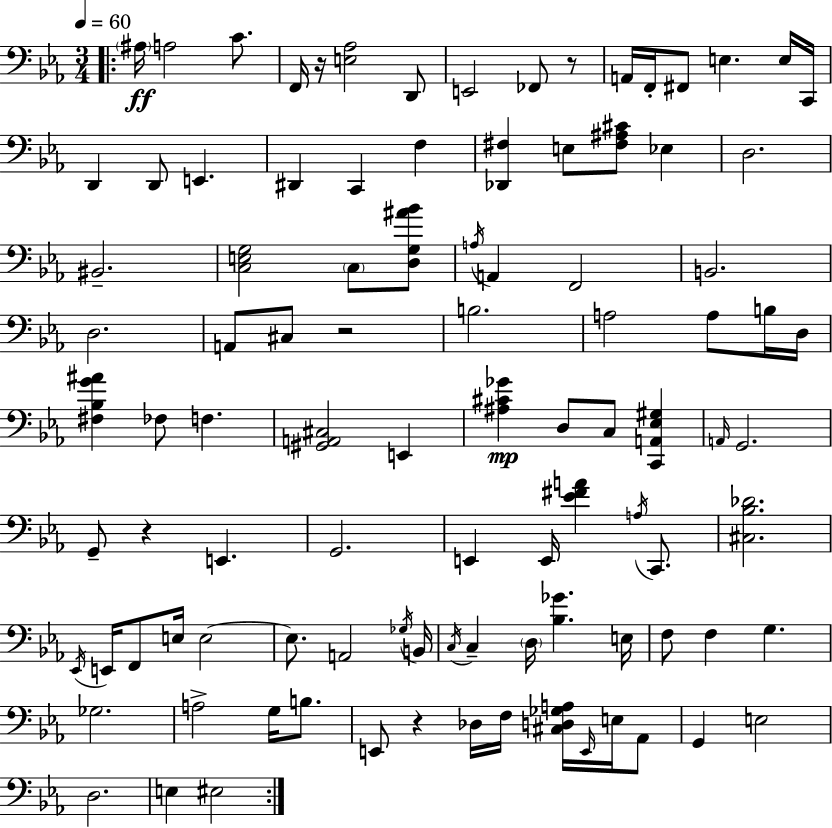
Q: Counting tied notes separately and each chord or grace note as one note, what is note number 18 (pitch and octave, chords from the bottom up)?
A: D#2